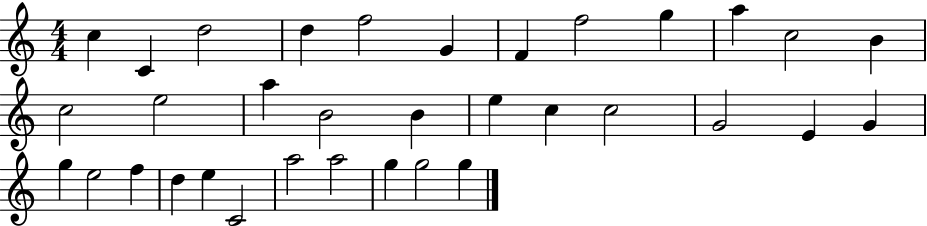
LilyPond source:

{
  \clef treble
  \numericTimeSignature
  \time 4/4
  \key c \major
  c''4 c'4 d''2 | d''4 f''2 g'4 | f'4 f''2 g''4 | a''4 c''2 b'4 | \break c''2 e''2 | a''4 b'2 b'4 | e''4 c''4 c''2 | g'2 e'4 g'4 | \break g''4 e''2 f''4 | d''4 e''4 c'2 | a''2 a''2 | g''4 g''2 g''4 | \break \bar "|."
}